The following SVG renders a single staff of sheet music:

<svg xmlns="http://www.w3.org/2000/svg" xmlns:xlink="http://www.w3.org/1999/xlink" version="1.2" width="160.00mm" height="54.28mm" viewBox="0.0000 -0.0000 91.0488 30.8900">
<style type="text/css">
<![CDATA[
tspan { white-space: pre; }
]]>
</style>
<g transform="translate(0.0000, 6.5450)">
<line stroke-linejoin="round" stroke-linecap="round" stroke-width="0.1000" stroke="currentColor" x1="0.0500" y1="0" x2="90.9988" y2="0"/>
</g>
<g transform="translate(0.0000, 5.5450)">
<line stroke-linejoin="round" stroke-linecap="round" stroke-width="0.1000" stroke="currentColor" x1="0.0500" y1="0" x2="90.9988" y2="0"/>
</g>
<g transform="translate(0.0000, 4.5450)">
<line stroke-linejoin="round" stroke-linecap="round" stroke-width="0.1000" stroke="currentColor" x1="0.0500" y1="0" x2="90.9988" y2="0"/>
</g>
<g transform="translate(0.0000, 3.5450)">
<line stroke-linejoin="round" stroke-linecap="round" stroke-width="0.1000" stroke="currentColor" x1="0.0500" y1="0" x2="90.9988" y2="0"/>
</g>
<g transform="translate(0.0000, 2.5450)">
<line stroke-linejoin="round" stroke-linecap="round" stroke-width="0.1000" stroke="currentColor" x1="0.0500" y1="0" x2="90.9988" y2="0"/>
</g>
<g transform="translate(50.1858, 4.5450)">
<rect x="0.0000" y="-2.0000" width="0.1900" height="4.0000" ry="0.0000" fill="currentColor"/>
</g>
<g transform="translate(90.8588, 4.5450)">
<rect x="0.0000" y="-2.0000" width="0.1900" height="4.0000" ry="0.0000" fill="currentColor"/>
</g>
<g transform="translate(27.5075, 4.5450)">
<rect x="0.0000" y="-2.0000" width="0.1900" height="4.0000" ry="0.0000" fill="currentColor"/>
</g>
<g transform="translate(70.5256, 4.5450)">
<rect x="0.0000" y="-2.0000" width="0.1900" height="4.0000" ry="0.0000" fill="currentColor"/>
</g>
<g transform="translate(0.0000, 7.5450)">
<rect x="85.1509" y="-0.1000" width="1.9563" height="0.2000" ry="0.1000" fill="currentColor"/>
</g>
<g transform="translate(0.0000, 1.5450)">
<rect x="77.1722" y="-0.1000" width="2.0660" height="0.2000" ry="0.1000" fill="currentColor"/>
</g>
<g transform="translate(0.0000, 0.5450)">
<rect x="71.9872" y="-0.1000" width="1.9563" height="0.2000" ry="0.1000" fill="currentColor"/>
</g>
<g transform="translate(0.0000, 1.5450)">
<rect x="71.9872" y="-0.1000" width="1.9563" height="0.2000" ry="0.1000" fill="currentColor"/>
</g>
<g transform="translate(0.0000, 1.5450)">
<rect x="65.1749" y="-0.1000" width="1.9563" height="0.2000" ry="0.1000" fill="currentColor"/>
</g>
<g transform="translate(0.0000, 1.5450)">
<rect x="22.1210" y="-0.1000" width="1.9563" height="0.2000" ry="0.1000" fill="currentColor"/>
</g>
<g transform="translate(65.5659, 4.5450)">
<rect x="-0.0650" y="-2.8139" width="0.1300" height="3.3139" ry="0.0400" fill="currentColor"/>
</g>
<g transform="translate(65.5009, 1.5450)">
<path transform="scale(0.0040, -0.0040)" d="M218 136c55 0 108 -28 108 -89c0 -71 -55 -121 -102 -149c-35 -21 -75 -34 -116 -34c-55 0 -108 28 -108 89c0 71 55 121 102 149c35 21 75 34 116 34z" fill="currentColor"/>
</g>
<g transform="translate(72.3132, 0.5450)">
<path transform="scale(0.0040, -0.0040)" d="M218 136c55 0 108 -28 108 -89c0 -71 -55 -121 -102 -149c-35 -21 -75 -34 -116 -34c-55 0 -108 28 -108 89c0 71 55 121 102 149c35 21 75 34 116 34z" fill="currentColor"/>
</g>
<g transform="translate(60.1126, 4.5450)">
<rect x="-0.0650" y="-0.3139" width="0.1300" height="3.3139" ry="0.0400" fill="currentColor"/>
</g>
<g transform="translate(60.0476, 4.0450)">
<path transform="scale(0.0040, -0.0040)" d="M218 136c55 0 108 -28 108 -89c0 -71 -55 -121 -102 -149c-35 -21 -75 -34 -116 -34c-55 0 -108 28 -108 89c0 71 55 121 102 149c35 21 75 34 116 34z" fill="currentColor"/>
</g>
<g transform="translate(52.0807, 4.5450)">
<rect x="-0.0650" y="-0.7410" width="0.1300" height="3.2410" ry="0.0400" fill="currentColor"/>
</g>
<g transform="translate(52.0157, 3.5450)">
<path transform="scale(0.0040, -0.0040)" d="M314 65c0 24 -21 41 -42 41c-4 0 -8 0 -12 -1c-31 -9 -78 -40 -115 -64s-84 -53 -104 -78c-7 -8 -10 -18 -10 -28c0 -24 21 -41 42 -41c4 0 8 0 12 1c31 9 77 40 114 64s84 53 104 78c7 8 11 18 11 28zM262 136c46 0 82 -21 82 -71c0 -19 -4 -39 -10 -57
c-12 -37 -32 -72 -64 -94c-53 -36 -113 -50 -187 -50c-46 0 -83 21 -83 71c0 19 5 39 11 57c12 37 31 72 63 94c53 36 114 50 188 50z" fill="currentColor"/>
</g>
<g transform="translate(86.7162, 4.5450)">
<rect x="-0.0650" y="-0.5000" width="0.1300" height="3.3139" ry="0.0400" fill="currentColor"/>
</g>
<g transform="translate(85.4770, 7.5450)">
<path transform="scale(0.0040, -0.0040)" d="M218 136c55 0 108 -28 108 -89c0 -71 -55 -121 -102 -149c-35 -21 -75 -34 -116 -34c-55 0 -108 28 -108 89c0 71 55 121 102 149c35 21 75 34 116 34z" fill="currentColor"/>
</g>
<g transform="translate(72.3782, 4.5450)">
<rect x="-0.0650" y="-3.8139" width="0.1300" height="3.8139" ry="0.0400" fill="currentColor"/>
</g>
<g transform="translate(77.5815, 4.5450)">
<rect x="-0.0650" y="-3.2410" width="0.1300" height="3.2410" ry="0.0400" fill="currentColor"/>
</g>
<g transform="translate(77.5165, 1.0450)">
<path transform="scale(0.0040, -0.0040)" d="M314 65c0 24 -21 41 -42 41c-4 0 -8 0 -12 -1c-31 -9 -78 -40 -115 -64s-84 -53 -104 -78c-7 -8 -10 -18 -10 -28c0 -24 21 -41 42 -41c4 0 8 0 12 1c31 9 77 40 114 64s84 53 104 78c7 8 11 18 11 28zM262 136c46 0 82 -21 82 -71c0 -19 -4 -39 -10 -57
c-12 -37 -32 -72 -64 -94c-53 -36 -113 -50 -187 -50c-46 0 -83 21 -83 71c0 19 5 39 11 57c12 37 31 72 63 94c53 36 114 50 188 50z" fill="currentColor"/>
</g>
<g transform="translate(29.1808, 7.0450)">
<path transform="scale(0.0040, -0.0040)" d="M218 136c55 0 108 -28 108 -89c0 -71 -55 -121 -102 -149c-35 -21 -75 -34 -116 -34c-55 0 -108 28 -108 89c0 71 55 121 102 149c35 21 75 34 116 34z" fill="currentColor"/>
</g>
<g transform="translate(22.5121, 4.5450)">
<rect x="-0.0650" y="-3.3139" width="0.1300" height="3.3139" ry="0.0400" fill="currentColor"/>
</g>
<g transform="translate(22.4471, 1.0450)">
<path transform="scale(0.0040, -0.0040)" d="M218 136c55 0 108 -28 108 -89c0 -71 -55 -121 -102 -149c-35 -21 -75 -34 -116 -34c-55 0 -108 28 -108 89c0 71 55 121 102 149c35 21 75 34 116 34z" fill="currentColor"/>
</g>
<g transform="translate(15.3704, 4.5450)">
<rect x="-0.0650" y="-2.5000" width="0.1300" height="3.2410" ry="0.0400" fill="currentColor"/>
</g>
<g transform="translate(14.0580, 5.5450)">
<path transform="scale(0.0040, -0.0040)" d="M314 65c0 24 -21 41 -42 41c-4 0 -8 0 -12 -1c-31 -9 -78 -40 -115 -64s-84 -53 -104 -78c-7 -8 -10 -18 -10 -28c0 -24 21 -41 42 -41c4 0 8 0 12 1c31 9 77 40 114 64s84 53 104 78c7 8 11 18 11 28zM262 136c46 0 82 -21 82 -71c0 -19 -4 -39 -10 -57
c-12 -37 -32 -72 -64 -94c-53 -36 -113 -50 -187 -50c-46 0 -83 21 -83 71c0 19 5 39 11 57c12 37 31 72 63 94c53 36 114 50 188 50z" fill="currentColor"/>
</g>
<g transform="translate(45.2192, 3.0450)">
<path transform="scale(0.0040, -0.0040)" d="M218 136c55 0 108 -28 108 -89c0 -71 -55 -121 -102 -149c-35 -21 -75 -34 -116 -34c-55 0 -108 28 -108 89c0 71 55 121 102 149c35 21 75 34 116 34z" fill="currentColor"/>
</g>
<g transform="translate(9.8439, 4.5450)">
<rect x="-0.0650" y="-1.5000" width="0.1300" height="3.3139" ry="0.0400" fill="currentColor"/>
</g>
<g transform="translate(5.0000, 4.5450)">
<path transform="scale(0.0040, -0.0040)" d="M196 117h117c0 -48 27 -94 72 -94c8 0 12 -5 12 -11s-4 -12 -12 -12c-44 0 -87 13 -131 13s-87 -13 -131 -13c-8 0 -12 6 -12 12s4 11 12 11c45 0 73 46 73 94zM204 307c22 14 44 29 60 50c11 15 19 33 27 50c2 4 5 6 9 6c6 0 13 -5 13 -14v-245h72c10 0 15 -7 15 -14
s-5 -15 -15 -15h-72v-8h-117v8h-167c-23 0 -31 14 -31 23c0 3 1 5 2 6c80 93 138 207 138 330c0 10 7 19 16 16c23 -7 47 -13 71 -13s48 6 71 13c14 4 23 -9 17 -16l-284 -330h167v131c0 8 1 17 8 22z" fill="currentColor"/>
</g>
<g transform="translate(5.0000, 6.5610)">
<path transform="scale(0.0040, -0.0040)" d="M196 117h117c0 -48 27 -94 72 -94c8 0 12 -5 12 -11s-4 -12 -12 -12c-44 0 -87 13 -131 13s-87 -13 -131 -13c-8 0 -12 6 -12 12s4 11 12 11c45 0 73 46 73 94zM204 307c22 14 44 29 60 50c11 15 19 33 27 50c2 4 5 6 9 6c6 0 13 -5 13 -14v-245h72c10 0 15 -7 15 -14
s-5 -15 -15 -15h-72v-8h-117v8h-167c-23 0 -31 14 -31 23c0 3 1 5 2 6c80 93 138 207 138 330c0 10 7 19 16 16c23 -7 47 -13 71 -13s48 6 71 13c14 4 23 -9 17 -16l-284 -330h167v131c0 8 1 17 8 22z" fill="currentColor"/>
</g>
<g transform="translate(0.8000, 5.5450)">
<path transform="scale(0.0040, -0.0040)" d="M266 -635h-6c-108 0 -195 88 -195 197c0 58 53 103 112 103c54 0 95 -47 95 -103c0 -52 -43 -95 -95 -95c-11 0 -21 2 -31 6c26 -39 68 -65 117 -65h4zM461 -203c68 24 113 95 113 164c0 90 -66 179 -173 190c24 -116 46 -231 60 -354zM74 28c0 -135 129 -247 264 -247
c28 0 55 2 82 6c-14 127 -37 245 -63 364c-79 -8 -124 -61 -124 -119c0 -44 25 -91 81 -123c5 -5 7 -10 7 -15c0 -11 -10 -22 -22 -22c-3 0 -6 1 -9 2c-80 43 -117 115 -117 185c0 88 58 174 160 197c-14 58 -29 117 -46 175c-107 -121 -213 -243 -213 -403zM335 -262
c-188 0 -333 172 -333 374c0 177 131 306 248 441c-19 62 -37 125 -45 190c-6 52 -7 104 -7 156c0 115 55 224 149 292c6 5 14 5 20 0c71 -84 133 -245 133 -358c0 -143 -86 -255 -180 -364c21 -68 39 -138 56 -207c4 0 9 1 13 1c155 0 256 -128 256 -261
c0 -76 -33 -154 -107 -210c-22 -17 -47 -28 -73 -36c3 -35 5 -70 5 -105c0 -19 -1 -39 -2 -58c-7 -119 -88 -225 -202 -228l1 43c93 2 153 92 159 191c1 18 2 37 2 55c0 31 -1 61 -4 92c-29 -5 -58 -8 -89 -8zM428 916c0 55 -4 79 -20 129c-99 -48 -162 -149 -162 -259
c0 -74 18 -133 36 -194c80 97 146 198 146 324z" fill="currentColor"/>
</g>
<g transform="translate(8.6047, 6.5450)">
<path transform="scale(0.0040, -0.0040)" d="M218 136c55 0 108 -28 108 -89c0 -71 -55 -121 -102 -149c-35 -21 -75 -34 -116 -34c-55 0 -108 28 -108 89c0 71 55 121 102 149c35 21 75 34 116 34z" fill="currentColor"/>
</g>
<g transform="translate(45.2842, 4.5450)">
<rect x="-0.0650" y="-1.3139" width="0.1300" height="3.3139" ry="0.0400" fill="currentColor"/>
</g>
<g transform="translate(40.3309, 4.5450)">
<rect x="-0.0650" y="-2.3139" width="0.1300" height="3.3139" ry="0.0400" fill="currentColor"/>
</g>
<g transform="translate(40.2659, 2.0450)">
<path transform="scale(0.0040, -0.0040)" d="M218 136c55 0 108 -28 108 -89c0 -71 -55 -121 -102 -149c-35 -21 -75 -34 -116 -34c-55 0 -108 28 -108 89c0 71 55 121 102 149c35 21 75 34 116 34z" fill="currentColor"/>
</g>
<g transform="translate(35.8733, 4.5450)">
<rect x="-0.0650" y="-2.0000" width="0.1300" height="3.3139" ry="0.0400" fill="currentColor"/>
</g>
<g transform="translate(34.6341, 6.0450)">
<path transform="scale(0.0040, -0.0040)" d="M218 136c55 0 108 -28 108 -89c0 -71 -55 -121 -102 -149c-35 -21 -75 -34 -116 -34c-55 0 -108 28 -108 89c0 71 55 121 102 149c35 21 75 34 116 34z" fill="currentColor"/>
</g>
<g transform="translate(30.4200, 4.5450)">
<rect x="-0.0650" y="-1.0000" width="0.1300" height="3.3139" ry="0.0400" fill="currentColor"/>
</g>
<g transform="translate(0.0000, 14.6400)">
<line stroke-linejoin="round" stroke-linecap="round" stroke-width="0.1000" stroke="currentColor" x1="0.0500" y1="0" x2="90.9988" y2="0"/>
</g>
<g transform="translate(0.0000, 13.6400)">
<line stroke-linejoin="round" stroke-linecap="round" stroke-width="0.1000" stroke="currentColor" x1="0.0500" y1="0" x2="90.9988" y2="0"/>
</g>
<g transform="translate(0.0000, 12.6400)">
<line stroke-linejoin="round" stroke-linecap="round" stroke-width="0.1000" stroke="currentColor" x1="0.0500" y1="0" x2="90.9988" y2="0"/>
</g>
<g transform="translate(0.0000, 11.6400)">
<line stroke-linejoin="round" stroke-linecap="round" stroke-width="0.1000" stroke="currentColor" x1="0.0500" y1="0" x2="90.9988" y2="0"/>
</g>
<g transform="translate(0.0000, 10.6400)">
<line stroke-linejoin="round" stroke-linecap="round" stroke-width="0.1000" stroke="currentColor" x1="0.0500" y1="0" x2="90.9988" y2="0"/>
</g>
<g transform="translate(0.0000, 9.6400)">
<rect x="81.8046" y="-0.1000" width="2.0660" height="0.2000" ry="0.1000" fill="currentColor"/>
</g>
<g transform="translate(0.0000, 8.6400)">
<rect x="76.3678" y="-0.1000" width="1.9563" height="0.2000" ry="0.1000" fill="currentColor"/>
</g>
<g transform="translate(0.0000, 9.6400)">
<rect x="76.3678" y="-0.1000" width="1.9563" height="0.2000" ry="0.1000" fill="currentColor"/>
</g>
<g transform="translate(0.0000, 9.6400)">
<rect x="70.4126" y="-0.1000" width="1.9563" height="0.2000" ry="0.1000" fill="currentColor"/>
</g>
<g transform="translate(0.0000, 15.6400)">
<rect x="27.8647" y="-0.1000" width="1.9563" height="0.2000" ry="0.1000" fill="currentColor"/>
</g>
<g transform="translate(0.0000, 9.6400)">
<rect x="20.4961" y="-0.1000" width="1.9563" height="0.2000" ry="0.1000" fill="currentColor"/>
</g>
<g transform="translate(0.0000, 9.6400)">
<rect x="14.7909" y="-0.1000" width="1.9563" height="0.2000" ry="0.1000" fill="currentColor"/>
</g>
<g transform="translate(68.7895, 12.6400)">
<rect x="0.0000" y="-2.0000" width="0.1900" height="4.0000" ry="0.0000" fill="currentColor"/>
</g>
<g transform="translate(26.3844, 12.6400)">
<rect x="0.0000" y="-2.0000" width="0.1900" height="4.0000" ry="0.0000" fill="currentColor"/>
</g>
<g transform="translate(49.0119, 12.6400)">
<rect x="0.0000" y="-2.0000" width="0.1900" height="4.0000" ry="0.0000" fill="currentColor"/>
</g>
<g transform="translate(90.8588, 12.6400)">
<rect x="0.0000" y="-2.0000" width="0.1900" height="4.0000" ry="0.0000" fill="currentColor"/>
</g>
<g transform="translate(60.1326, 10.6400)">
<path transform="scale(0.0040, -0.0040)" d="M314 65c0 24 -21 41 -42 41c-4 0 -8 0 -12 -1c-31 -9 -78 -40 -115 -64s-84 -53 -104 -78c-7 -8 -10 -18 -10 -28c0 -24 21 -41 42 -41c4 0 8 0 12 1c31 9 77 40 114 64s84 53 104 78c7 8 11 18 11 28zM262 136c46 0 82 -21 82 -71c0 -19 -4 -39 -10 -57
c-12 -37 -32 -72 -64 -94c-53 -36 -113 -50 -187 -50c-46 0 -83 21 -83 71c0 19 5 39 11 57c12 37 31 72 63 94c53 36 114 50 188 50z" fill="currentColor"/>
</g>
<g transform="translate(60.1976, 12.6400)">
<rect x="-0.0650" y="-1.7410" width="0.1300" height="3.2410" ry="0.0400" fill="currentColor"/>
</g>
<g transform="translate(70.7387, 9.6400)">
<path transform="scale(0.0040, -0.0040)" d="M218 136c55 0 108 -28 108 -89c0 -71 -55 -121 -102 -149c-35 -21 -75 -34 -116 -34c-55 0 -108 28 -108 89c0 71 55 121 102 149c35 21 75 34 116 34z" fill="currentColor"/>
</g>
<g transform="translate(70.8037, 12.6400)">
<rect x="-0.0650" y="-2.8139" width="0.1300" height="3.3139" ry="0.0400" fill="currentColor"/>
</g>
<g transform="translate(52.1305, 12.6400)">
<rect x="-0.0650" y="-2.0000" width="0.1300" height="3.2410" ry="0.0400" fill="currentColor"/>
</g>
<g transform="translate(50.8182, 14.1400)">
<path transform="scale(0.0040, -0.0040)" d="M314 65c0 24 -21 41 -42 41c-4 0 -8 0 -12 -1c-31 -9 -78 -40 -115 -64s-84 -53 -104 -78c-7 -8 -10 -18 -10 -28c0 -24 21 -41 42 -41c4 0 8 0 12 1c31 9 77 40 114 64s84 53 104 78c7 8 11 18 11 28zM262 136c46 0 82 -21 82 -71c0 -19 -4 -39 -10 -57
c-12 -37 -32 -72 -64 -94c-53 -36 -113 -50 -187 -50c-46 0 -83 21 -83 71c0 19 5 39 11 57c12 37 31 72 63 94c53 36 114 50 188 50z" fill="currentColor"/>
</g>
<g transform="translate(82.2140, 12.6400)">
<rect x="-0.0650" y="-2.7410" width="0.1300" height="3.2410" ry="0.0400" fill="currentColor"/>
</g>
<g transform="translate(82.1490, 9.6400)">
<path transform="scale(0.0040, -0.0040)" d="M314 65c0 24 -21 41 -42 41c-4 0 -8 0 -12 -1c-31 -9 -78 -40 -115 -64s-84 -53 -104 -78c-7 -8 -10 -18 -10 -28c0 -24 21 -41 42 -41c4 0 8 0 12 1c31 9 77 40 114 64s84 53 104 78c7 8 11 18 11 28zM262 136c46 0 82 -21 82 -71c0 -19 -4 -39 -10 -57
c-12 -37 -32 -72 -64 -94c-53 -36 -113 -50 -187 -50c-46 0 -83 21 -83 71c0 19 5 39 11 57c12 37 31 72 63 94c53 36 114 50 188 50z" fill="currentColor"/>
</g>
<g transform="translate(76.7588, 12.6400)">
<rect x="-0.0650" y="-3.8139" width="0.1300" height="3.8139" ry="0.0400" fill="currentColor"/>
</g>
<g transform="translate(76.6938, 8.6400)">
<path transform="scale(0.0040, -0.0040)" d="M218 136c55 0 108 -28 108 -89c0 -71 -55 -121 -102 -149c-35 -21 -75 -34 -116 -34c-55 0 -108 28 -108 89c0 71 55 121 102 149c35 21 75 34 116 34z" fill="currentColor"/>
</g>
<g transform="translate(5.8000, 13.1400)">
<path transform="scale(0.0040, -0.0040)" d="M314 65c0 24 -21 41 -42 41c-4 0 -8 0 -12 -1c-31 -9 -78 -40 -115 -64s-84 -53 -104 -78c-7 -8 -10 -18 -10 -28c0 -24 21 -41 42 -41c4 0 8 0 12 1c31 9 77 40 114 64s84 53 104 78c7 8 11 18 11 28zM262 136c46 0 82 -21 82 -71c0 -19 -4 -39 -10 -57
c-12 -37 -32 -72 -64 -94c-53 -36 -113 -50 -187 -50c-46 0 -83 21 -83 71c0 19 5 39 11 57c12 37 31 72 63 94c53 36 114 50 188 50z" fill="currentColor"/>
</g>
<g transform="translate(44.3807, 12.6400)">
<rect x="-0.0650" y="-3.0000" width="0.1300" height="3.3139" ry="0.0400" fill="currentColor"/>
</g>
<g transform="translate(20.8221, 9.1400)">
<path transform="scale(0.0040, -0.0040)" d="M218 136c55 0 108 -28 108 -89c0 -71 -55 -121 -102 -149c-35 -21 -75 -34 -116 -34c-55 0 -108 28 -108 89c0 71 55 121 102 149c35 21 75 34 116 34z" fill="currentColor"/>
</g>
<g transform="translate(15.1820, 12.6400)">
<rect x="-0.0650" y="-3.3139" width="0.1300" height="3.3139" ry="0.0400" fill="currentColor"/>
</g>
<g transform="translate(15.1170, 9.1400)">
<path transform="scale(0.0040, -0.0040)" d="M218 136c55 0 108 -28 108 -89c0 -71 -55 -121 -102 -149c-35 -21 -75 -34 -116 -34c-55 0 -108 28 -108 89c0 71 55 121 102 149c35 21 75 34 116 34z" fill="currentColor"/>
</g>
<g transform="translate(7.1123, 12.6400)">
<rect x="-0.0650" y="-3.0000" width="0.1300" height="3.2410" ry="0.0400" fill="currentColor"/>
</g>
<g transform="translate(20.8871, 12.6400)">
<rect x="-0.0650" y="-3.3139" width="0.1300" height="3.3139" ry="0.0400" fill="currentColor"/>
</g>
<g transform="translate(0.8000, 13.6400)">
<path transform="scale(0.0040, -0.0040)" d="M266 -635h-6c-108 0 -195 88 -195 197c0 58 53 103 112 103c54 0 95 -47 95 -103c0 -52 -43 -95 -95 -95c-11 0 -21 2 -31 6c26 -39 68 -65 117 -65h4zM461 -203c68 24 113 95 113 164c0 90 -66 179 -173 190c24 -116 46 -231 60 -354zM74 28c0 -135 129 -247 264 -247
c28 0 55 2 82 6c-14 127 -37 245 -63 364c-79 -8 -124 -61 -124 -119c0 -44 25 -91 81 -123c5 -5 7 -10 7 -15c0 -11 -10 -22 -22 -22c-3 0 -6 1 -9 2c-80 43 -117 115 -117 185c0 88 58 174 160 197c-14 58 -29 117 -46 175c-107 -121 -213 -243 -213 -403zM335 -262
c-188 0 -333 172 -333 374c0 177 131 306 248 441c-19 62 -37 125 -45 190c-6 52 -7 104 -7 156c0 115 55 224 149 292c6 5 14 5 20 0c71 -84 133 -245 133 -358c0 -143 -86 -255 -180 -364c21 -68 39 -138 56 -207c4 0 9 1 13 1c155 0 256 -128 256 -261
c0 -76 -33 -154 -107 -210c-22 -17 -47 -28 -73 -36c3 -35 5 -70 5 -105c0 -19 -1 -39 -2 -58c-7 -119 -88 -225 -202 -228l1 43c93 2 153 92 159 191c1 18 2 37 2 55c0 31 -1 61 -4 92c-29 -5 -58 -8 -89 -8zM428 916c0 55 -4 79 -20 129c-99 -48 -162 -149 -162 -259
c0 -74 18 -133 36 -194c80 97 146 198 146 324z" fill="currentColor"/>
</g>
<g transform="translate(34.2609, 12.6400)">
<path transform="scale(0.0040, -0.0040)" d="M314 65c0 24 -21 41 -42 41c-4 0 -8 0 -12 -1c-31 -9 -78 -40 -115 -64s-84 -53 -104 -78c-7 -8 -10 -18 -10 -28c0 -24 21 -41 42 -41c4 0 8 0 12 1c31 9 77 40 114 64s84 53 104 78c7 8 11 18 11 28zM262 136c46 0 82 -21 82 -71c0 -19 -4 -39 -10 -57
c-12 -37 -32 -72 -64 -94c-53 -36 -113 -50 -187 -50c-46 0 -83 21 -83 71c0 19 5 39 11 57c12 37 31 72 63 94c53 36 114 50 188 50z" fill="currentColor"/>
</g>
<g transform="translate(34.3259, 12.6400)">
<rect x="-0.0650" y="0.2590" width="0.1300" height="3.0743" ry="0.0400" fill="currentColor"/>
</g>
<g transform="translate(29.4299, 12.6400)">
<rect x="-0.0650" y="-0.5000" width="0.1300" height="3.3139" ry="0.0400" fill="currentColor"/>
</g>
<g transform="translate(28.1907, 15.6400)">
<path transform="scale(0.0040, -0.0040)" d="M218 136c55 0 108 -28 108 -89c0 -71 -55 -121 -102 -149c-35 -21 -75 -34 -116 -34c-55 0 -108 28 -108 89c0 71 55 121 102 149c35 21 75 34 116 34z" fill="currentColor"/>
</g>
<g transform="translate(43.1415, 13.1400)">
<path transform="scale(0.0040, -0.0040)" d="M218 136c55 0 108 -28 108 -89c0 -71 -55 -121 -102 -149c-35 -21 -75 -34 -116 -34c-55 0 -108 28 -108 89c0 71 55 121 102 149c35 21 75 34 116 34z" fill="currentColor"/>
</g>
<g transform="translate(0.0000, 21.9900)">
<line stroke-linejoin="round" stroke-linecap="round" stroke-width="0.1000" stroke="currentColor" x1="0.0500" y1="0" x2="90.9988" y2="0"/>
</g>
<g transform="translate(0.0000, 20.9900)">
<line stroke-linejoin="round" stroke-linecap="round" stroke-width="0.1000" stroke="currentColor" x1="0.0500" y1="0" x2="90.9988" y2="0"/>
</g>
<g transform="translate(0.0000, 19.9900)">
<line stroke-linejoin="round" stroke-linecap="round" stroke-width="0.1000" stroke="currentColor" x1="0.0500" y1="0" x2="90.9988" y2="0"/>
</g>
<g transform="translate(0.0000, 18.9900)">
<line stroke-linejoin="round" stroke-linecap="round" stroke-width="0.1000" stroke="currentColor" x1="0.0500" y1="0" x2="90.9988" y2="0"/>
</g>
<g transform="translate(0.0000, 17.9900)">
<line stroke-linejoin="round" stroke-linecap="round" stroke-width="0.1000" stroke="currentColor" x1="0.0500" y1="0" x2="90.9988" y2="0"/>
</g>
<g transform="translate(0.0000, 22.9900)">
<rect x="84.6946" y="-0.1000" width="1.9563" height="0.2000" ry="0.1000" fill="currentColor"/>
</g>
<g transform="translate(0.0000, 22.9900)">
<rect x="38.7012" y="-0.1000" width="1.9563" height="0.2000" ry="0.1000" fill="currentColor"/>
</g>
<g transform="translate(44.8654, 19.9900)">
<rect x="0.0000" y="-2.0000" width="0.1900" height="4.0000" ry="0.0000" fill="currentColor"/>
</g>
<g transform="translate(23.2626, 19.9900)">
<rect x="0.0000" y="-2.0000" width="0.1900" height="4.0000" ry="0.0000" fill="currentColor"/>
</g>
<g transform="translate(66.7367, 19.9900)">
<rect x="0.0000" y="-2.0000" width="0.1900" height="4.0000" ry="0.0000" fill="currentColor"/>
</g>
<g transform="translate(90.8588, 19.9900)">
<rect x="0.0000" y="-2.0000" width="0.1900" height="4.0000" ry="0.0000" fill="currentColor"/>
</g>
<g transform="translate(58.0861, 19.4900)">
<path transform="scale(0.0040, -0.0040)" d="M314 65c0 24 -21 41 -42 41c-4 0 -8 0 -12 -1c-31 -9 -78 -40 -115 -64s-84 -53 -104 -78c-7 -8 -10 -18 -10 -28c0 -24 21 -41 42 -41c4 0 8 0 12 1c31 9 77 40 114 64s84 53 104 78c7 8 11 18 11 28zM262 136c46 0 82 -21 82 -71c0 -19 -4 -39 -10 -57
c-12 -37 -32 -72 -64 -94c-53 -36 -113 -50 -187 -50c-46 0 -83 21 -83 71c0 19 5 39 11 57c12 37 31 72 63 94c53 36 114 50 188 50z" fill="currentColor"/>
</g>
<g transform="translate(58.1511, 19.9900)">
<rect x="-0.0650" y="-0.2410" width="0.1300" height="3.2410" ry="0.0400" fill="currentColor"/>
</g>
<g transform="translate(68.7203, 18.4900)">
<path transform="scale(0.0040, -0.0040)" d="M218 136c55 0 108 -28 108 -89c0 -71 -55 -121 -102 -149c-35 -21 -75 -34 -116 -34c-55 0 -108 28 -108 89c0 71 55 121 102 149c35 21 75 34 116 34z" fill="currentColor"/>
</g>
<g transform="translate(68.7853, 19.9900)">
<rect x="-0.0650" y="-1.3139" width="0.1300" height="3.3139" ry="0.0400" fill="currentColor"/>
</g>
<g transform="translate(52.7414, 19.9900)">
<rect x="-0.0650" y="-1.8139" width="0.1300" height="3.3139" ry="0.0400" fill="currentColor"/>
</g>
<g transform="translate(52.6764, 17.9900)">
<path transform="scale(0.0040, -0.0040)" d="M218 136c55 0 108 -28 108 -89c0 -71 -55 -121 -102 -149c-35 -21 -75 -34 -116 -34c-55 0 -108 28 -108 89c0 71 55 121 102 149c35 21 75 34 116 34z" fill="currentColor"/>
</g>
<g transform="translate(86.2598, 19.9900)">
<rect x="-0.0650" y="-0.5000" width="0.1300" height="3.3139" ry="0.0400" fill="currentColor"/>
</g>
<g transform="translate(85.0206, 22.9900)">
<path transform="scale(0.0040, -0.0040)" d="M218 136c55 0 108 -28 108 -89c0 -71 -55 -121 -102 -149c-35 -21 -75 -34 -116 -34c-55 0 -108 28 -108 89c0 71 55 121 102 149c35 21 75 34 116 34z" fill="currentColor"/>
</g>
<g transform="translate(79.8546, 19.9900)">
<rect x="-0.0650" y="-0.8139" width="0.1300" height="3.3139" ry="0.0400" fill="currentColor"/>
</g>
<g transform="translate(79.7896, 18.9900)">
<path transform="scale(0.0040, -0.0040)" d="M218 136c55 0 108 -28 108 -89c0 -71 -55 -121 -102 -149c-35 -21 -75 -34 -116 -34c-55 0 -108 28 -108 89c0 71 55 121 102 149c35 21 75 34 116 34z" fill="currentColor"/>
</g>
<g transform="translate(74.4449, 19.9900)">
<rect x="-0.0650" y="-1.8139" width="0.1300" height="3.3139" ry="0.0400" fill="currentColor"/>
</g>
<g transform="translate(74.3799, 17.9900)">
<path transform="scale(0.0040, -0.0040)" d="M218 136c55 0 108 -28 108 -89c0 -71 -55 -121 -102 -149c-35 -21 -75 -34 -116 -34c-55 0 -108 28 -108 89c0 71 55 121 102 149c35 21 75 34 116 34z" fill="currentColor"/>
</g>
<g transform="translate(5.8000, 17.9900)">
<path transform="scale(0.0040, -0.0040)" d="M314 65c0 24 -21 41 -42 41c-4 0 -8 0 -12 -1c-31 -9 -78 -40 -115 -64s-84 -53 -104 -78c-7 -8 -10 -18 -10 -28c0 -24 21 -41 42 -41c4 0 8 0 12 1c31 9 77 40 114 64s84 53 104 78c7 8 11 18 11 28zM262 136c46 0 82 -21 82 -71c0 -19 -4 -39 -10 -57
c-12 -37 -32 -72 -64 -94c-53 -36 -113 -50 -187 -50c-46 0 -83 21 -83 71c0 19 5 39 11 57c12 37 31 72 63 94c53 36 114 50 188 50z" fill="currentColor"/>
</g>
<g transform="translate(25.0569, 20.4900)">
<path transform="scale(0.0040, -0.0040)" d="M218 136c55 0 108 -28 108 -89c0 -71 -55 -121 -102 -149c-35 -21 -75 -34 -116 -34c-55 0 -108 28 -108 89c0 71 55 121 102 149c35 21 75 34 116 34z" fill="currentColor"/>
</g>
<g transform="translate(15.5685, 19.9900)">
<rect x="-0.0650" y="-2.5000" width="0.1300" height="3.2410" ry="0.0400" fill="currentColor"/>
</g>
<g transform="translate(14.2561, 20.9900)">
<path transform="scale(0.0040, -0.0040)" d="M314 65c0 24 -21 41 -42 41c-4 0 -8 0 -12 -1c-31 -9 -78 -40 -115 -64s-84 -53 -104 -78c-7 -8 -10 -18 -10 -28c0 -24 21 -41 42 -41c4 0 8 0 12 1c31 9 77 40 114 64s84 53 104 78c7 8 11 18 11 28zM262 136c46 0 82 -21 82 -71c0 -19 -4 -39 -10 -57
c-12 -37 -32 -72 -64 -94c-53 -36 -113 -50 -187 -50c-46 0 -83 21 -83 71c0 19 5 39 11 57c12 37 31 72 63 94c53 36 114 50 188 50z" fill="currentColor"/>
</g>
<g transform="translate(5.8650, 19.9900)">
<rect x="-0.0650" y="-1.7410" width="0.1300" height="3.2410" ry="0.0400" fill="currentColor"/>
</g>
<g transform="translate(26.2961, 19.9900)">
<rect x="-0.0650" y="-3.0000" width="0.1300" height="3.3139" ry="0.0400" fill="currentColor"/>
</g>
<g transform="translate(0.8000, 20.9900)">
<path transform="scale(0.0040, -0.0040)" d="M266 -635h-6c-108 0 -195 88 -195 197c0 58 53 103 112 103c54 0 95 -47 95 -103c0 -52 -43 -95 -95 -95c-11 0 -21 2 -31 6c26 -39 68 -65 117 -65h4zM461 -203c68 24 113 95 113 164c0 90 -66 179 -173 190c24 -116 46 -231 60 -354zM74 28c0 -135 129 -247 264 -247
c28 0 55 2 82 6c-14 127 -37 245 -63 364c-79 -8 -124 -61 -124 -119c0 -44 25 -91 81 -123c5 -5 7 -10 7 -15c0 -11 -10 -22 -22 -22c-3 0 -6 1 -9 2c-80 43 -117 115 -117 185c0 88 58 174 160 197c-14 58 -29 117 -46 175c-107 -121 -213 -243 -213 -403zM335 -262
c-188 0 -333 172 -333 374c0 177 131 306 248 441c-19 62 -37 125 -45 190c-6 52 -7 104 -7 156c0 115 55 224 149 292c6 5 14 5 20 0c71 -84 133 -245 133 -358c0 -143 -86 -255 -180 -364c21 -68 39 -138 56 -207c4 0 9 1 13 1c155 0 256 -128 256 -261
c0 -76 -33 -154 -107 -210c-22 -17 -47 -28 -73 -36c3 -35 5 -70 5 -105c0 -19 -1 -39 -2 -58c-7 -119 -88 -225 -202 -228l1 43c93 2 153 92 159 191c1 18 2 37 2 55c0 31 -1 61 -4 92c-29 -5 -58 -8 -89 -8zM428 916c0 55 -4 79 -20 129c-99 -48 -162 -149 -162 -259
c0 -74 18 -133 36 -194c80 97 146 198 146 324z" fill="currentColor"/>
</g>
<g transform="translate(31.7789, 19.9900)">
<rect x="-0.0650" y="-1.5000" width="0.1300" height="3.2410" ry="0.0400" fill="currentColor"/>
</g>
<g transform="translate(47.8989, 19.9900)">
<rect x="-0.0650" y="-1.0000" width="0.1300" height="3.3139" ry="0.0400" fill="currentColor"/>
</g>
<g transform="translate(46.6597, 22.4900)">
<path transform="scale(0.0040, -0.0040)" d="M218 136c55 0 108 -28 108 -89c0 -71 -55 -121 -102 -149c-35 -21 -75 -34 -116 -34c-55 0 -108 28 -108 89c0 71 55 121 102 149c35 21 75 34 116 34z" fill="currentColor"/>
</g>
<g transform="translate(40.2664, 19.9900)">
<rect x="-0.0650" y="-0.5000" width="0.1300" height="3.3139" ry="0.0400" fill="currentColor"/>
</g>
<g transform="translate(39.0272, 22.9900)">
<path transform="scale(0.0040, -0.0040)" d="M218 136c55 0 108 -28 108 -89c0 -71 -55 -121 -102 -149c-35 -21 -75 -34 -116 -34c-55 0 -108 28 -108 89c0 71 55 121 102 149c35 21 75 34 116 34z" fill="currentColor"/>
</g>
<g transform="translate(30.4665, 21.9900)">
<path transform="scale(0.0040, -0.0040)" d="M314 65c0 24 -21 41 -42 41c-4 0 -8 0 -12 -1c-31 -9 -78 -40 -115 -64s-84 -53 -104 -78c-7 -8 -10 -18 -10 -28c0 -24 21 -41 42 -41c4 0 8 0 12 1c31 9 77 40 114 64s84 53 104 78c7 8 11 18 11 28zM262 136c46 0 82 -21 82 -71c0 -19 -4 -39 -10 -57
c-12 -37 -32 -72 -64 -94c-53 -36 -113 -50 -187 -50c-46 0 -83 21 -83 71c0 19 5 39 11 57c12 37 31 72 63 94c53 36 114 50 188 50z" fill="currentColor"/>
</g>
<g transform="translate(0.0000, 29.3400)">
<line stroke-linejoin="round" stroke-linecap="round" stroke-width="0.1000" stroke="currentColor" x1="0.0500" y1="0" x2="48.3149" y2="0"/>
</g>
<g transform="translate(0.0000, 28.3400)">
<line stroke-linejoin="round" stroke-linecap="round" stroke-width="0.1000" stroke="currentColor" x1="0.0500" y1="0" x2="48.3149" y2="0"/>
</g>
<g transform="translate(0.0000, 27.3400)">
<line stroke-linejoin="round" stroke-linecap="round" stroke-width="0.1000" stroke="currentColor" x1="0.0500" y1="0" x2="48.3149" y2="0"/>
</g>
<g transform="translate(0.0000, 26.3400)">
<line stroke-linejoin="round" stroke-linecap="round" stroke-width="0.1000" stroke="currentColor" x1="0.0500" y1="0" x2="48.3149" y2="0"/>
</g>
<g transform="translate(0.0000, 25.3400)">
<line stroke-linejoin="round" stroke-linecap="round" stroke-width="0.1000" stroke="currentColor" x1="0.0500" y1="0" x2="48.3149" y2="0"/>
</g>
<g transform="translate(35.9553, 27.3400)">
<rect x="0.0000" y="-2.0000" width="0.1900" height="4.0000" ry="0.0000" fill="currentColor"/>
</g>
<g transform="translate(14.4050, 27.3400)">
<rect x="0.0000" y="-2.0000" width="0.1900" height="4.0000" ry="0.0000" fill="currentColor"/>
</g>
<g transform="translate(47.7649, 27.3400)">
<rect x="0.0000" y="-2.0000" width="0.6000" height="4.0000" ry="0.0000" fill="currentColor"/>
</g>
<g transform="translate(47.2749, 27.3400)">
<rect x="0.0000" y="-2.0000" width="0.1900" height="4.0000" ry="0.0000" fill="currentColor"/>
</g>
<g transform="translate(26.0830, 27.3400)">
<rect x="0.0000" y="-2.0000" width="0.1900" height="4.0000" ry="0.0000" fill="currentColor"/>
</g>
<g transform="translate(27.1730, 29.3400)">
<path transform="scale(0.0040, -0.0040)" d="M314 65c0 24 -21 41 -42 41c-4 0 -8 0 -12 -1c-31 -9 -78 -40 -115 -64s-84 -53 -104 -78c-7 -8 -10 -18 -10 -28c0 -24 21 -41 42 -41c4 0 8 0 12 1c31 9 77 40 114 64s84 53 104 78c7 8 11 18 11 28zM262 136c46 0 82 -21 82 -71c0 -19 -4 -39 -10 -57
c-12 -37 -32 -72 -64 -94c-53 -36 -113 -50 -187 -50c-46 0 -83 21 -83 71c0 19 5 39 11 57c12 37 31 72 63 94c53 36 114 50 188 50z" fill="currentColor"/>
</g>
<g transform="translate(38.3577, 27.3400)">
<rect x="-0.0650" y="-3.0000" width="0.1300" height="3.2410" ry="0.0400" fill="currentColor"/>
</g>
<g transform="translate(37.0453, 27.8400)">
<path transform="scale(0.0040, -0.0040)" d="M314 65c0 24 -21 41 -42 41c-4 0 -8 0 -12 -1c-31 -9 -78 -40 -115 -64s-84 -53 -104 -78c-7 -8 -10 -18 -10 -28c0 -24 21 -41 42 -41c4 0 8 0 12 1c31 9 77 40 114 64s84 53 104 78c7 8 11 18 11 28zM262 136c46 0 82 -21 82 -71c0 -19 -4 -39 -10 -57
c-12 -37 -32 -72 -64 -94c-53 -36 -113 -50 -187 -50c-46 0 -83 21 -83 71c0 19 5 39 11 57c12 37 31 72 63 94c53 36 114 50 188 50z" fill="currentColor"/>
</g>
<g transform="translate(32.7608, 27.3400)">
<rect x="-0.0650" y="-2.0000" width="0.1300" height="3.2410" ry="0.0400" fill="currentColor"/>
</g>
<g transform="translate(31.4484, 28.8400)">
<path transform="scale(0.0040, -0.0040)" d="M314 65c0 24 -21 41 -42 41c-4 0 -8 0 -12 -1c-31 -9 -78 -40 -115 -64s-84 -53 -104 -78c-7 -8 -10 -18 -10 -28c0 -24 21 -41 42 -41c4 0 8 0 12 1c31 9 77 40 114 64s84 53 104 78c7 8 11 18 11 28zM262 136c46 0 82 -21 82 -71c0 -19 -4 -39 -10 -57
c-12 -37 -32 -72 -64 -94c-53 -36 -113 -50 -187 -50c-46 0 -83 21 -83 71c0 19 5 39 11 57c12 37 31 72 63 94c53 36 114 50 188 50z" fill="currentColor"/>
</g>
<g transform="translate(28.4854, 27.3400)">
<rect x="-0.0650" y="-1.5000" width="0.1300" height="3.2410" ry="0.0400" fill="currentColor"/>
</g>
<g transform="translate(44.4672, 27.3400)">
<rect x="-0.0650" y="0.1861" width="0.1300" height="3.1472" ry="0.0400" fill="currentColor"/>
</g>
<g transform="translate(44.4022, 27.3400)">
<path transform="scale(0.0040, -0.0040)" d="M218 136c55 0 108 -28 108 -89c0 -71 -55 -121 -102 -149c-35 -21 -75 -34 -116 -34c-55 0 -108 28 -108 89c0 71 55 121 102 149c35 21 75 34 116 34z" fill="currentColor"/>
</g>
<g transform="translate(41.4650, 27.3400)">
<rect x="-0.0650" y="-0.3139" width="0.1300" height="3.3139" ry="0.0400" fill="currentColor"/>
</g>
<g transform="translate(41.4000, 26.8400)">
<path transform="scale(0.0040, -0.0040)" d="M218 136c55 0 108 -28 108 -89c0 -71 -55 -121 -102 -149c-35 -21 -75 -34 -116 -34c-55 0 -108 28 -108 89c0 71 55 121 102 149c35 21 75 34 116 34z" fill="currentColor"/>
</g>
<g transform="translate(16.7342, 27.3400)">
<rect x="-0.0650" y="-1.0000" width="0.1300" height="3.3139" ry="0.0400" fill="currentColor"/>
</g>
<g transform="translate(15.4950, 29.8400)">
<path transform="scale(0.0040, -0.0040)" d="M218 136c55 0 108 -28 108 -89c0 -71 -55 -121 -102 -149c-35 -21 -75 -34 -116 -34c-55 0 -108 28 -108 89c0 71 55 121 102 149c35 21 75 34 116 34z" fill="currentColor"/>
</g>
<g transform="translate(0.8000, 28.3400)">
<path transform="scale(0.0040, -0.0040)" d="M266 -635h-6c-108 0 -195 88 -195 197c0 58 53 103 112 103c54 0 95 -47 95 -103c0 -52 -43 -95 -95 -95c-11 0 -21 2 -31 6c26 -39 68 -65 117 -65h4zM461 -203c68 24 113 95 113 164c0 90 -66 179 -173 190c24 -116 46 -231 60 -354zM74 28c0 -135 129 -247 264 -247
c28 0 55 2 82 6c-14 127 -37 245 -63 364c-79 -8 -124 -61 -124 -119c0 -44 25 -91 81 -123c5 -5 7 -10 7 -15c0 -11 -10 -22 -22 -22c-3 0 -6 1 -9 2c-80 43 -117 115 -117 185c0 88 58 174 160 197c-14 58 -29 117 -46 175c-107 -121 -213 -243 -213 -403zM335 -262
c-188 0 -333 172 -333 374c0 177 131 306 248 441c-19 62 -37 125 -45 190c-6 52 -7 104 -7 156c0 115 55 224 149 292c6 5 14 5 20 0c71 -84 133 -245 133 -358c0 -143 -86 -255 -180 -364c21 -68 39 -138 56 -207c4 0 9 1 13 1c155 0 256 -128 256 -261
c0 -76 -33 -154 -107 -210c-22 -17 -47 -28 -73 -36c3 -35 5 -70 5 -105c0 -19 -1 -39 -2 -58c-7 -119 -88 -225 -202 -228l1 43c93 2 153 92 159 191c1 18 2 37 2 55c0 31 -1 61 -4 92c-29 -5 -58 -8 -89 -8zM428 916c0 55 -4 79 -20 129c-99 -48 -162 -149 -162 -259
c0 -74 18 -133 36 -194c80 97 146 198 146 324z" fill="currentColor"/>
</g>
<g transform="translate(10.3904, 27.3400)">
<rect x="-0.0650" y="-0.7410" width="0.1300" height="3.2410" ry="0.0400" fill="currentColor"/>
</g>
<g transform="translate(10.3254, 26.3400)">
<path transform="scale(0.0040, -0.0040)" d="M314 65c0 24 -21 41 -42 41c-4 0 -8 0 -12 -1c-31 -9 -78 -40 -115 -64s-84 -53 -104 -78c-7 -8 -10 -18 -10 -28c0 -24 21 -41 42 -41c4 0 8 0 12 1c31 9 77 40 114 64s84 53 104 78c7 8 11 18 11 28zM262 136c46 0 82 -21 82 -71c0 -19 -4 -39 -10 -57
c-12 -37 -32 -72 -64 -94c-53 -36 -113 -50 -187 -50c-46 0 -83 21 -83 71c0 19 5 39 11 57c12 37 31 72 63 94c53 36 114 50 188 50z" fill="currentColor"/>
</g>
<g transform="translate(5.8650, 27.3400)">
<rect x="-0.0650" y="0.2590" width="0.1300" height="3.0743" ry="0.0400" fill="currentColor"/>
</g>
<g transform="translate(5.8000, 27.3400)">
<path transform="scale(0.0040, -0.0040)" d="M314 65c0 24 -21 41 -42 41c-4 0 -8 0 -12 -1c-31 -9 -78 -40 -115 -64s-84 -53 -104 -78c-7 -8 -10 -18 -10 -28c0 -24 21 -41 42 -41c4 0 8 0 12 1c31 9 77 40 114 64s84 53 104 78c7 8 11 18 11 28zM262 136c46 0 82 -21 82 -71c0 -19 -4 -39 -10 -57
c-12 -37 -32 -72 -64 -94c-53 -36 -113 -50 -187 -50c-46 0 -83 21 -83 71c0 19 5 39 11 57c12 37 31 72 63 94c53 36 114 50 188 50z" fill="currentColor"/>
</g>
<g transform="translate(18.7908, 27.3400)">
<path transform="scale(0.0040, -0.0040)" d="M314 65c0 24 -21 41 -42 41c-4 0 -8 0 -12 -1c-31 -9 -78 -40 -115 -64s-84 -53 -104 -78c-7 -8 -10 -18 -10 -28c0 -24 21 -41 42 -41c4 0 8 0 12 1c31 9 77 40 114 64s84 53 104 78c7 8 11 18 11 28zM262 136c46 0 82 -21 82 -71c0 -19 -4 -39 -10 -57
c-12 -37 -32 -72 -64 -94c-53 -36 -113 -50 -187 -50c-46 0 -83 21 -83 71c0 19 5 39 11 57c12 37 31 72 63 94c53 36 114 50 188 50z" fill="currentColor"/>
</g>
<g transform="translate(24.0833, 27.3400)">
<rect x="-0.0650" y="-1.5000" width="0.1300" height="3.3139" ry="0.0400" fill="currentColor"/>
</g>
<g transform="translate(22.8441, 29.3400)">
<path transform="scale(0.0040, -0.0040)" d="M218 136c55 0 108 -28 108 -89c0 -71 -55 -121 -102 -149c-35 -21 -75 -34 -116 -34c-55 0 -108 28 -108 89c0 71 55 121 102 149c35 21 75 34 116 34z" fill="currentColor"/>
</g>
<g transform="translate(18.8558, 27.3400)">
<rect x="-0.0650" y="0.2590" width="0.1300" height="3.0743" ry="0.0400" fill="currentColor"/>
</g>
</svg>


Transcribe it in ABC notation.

X:1
T:
M:4/4
L:1/8
K:C
E2 G4 b2 | D2 F2 g2 e2 | d4 c2 a2 | c'2 b4 C2 |
A4 b2 b2 | C2 B4 A2 | F4 f4 | a2 c'2 a4 |
f4 G4 | A2 E4 C2 | D2 f2 c4 | e2 f2 d2 C2 |
B4 d4 | D2 B4 E2 | E4 F4 | A4 c2 B2 |]